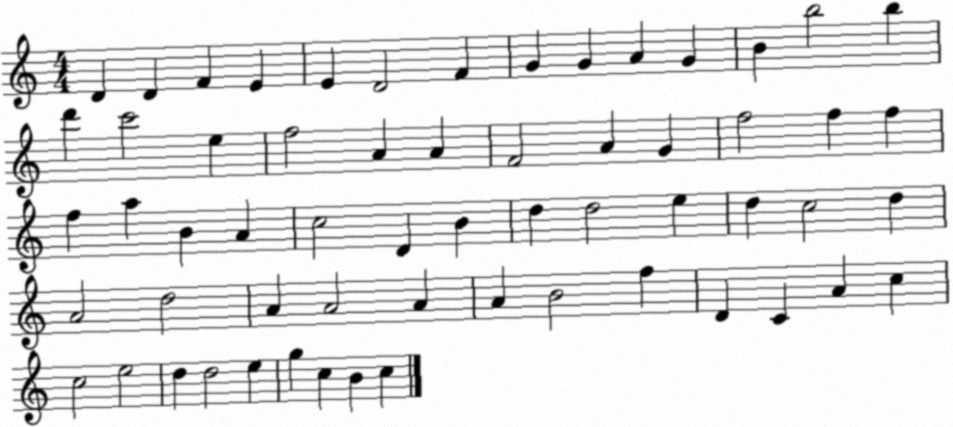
X:1
T:
M:4/4
L:1/8
K:C
D2 D2 F2 E2 | E2 D4 F2 | G2 G2 A2 G2 | B2 b4 b2 |
d'2 c'4 e2 | f4 A2 A2 | F4 A2 G2 | f4 f2 f2 |
f2 a2 B2 A2 | c4 D2 B2 | d2 d4 e2 | d2 c4 d2 |
A4 d4 | A2 A4 A2 | A2 B4 f2 | D2 C2 A2 c2 |
c4 e4 | d2 d4 e2 | g2 c2 B2 c2 |]